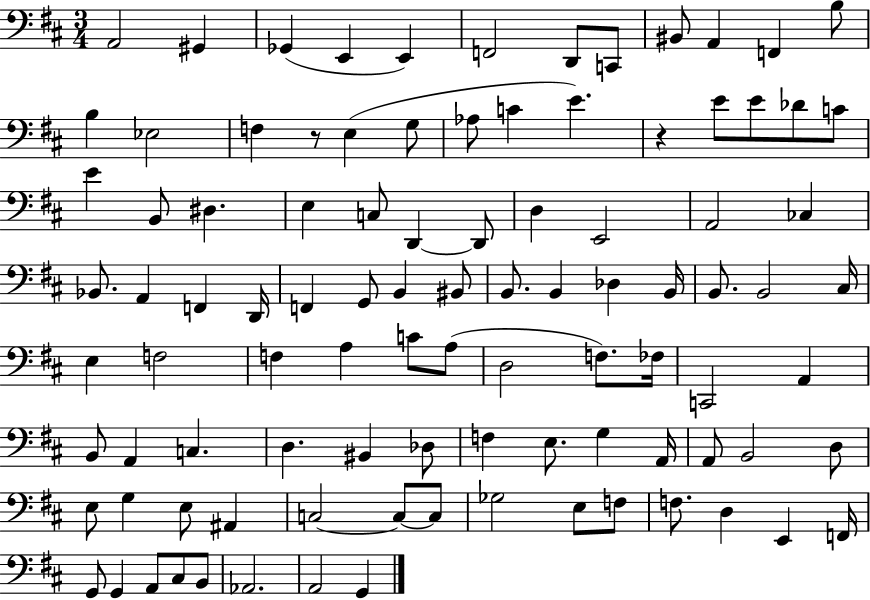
A2/h G#2/q Gb2/q E2/q E2/q F2/h D2/e C2/e B#2/e A2/q F2/q B3/e B3/q Eb3/h F3/q R/e E3/q G3/e Ab3/e C4/q E4/q. R/q E4/e E4/e Db4/e C4/e E4/q B2/e D#3/q. E3/q C3/e D2/q D2/e D3/q E2/h A2/h Cb3/q Bb2/e. A2/q F2/q D2/s F2/q G2/e B2/q B#2/e B2/e. B2/q Db3/q B2/s B2/e. B2/h C#3/s E3/q F3/h F3/q A3/q C4/e A3/e D3/h F3/e. Fb3/s C2/h A2/q B2/e A2/q C3/q. D3/q. B#2/q Db3/e F3/q E3/e. G3/q A2/s A2/e B2/h D3/e E3/e G3/q E3/e A#2/q C3/h C3/e C3/e Gb3/h E3/e F3/e F3/e. D3/q E2/q F2/s G2/e G2/q A2/e C#3/e B2/e Ab2/h. A2/h G2/q